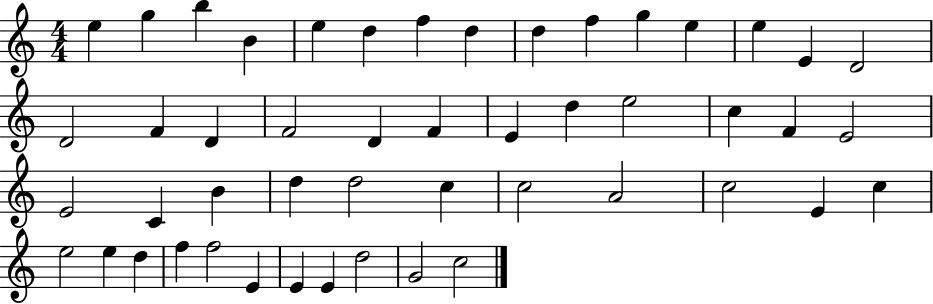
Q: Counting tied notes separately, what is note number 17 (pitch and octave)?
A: F4